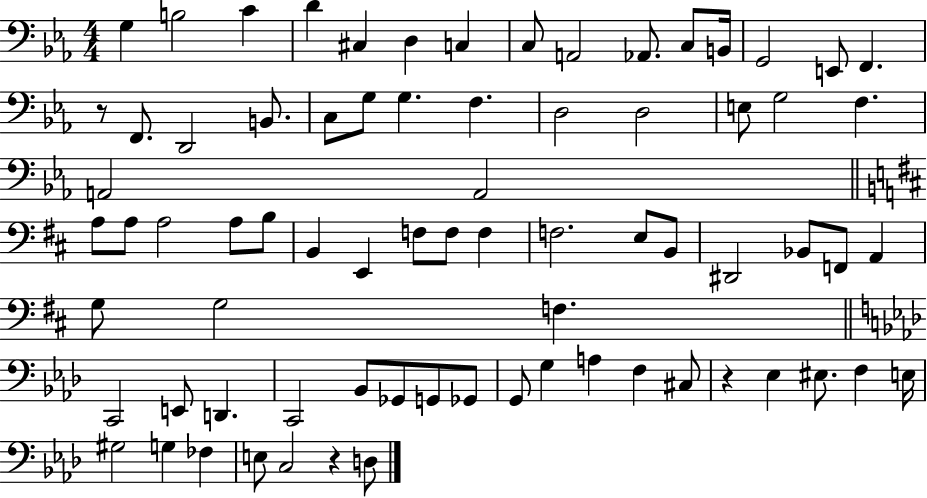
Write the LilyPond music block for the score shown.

{
  \clef bass
  \numericTimeSignature
  \time 4/4
  \key ees \major
  g4 b2 c'4 | d'4 cis4 d4 c4 | c8 a,2 aes,8. c8 b,16 | g,2 e,8 f,4. | \break r8 f,8. d,2 b,8. | c8 g8 g4. f4. | d2 d2 | e8 g2 f4. | \break a,2 a,2 | \bar "||" \break \key d \major a8 a8 a2 a8 b8 | b,4 e,4 f8 f8 f4 | f2. e8 b,8 | dis,2 bes,8 f,8 a,4 | \break g8 g2 f4. | \bar "||" \break \key f \minor c,2 e,8 d,4. | c,2 bes,8 ges,8 g,8 ges,8 | g,8 g4 a4 f4 cis8 | r4 ees4 eis8. f4 e16 | \break gis2 g4 fes4 | e8 c2 r4 d8 | \bar "|."
}